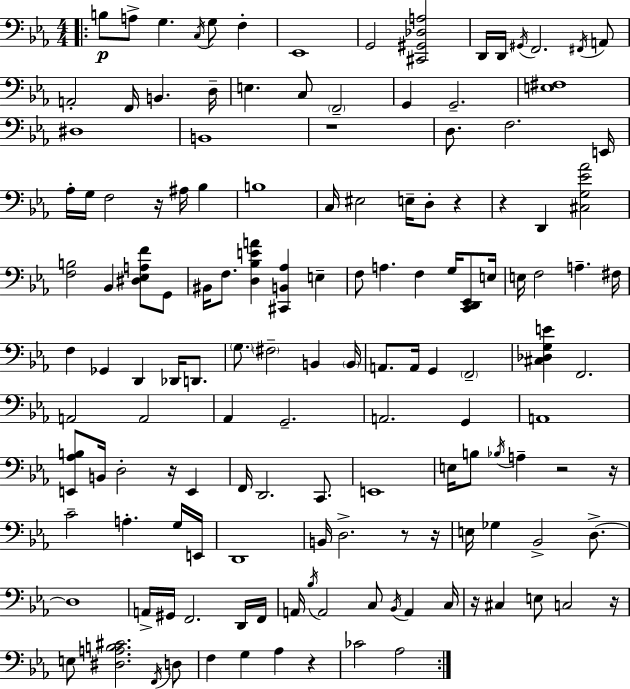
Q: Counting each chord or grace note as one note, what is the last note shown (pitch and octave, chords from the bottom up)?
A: Ab3